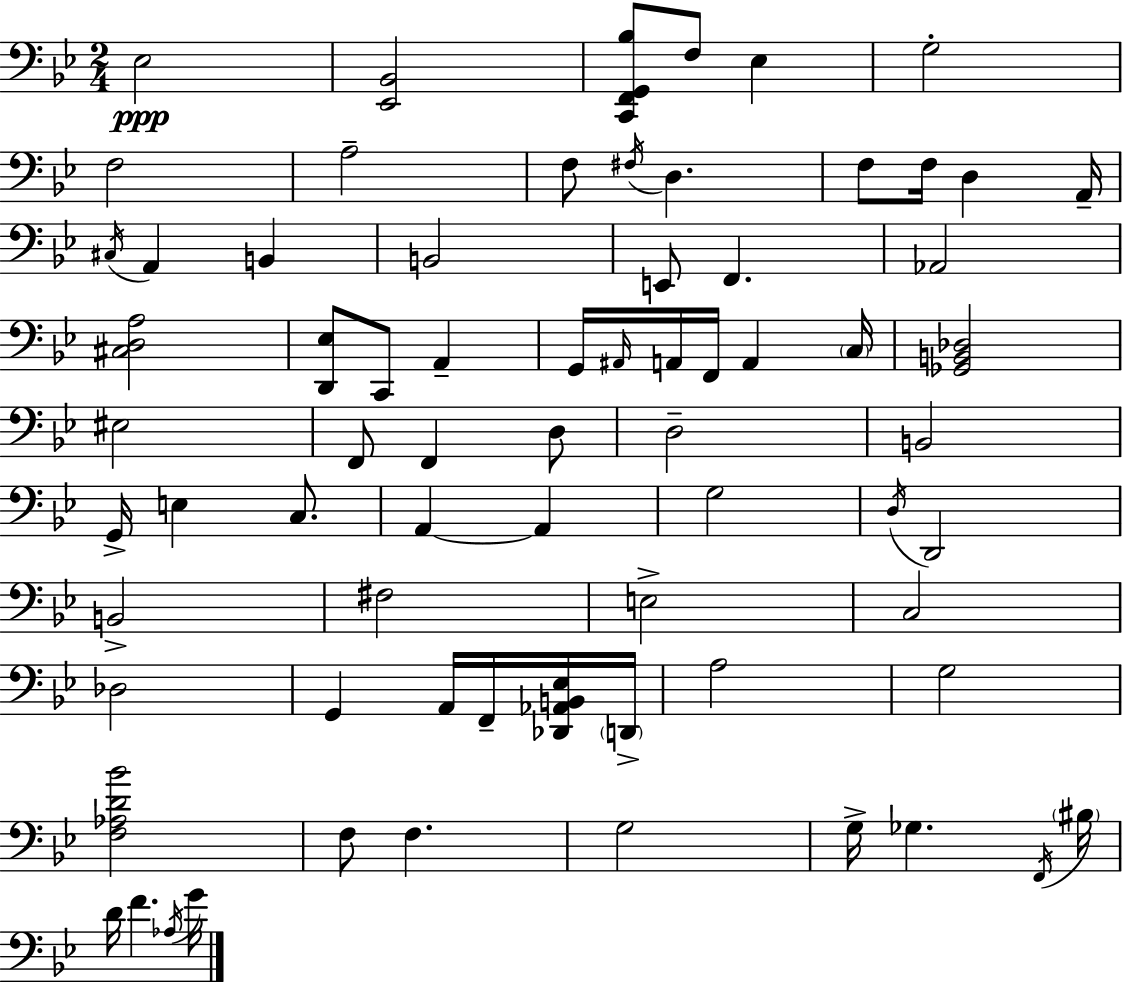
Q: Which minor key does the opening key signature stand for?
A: G minor